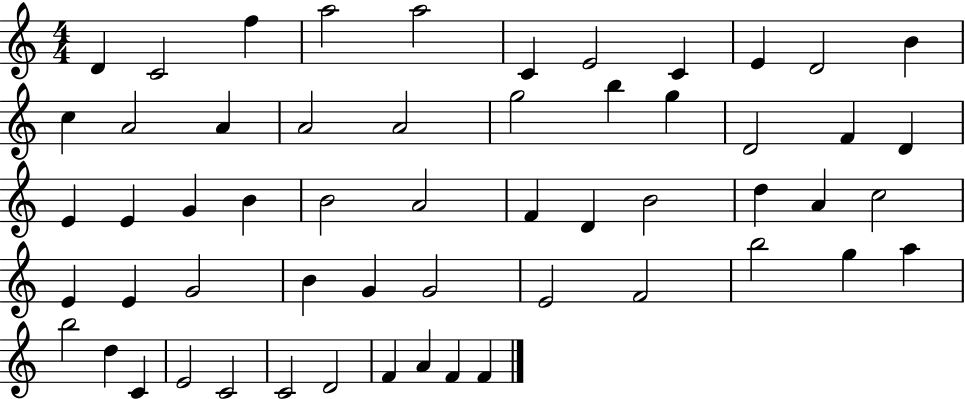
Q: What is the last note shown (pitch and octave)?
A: F4